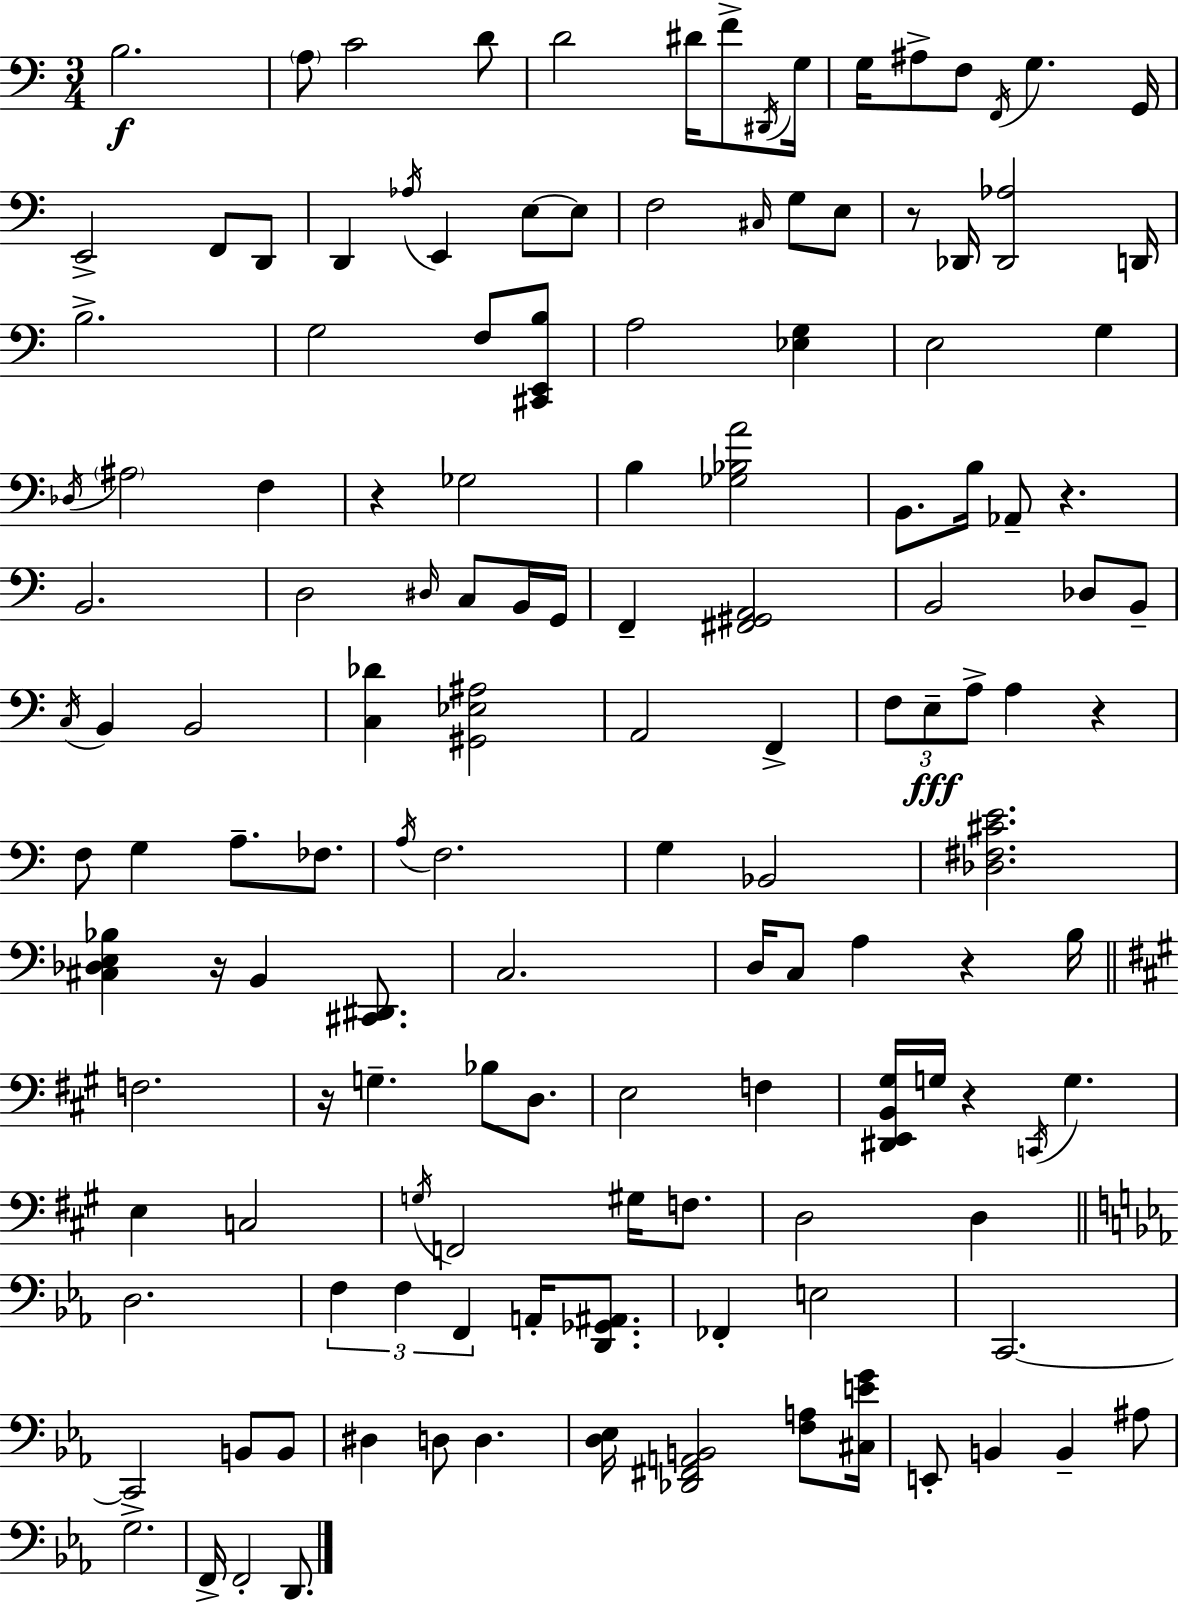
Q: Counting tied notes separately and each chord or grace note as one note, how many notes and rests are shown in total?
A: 139